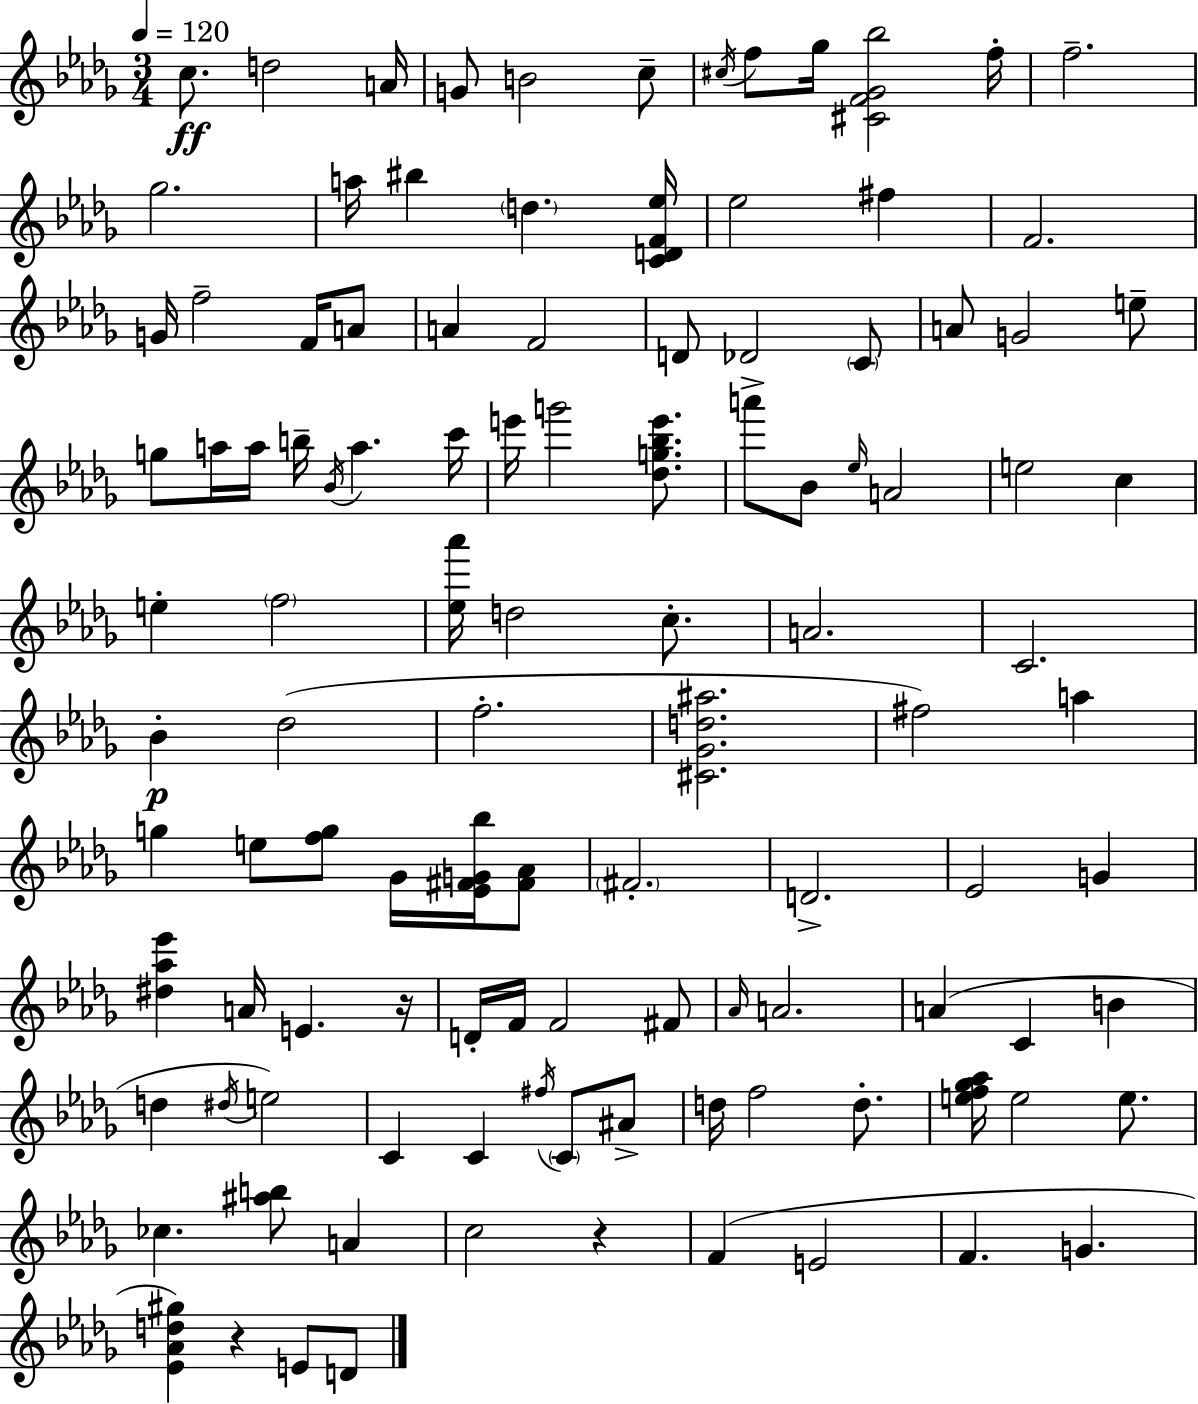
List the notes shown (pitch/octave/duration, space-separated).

C5/e. D5/h A4/s G4/e B4/h C5/e {C#5/s} F5/e Gb5/s [C#4,F4,Gb4,Bb5]/h F5/s F5/h. Gb5/h. A5/s B#5/q D5/q. [C4,D4,F4,Eb5]/s Eb5/h F#5/q F4/h. G4/s F5/h F4/s A4/e A4/q F4/h D4/e Db4/h C4/e A4/e G4/h E5/e G5/e A5/s A5/s B5/s {Bb4/s} A5/q. C6/s E6/s G6/h [Db5,G5,Bb5,E6]/e. A6/e Bb4/e {Eb5/s} A4/h E5/h C5/q E5/q F5/h [Eb5,Ab6]/s D5/h C5/e. A4/h. C4/h. Bb4/q Db5/h F5/h. [C#4,Gb4,D5,A#5]/h. F#5/h A5/q G5/q E5/e [F5,G5]/e Gb4/s [Eb4,F#4,G4,Bb5]/s [F#4,Ab4]/e F#4/h. D4/h. Eb4/h G4/q [D#5,Ab5,Eb6]/q A4/s E4/q. R/s D4/s F4/s F4/h F#4/e {Ab4/s} A4/h. A4/q C4/q B4/q D5/q {D#5/s} E5/h C4/q C4/q {F#5/s} C4/e A#4/e D5/s F5/h D5/e. [E5,F5,Gb5,Ab5]/s E5/h E5/e. Cb5/q. [A#5,B5]/e A4/q C5/h R/q F4/q E4/h F4/q. G4/q. [Eb4,Ab4,D5,G#5]/q R/q E4/e D4/e